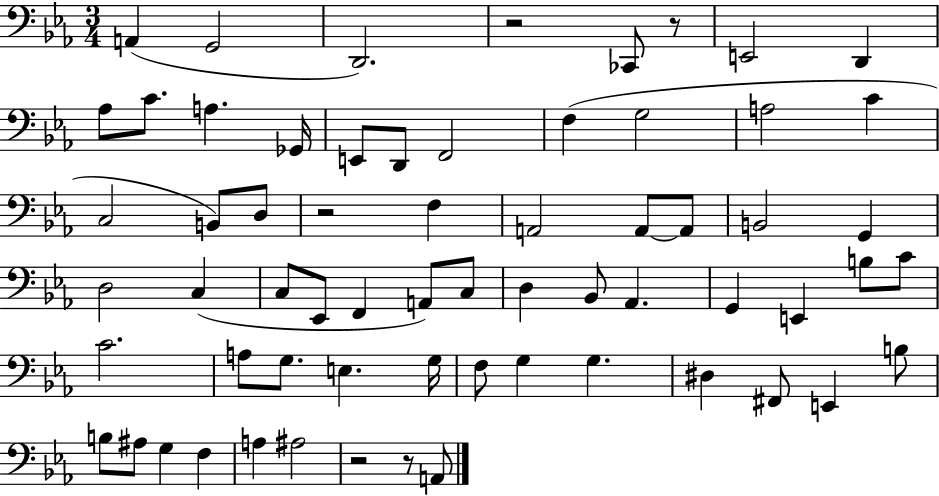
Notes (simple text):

A2/q G2/h D2/h. R/h Cb2/e R/e E2/h D2/q Ab3/e C4/e. A3/q. Gb2/s E2/e D2/e F2/h F3/q G3/h A3/h C4/q C3/h B2/e D3/e R/h F3/q A2/h A2/e A2/e B2/h G2/q D3/h C3/q C3/e Eb2/e F2/q A2/e C3/e D3/q Bb2/e Ab2/q. G2/q E2/q B3/e C4/e C4/h. A3/e G3/e. E3/q. G3/s F3/e G3/q G3/q. D#3/q F#2/e E2/q B3/e B3/e A#3/e G3/q F3/q A3/q A#3/h R/h R/e A2/e